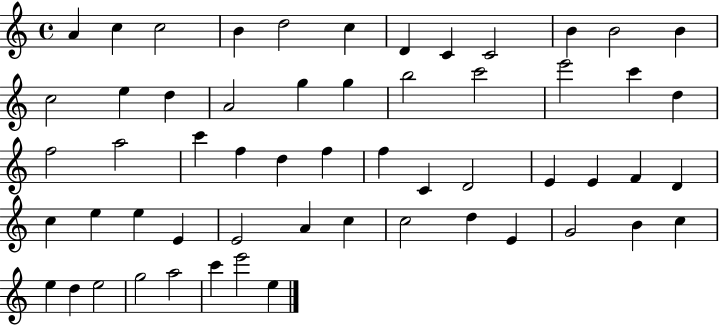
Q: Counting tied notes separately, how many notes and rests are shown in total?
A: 57